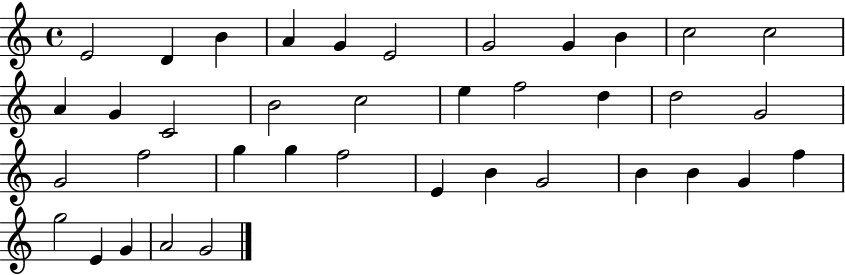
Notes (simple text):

E4/h D4/q B4/q A4/q G4/q E4/h G4/h G4/q B4/q C5/h C5/h A4/q G4/q C4/h B4/h C5/h E5/q F5/h D5/q D5/h G4/h G4/h F5/h G5/q G5/q F5/h E4/q B4/q G4/h B4/q B4/q G4/q F5/q G5/h E4/q G4/q A4/h G4/h